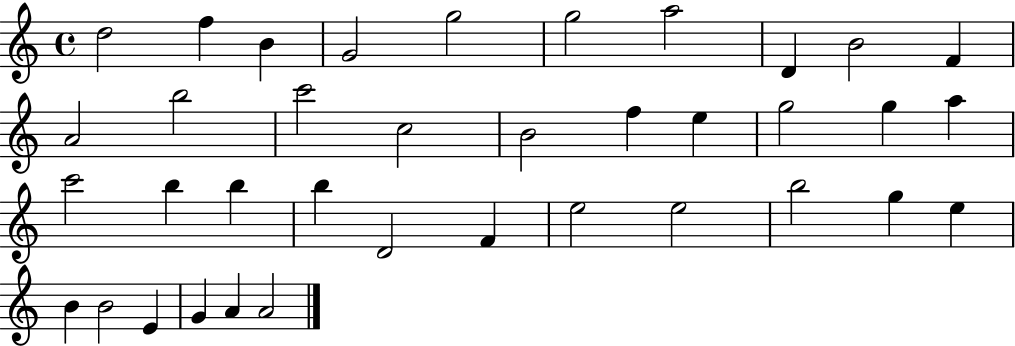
X:1
T:
M:C
L:1/8
K:C
d4 f2 B2 | G4 g4 | g4 a4 | D2 B4 F2 |
A4 b4 | c'4 c4 | B4 f2 e2 | g4 g2 a2 |
c'4 b2 b2 | b2 D4 F2 | e4 e4 | b4 g2 e2 |
B2 B4 E2 | G2 A2 A4 |]